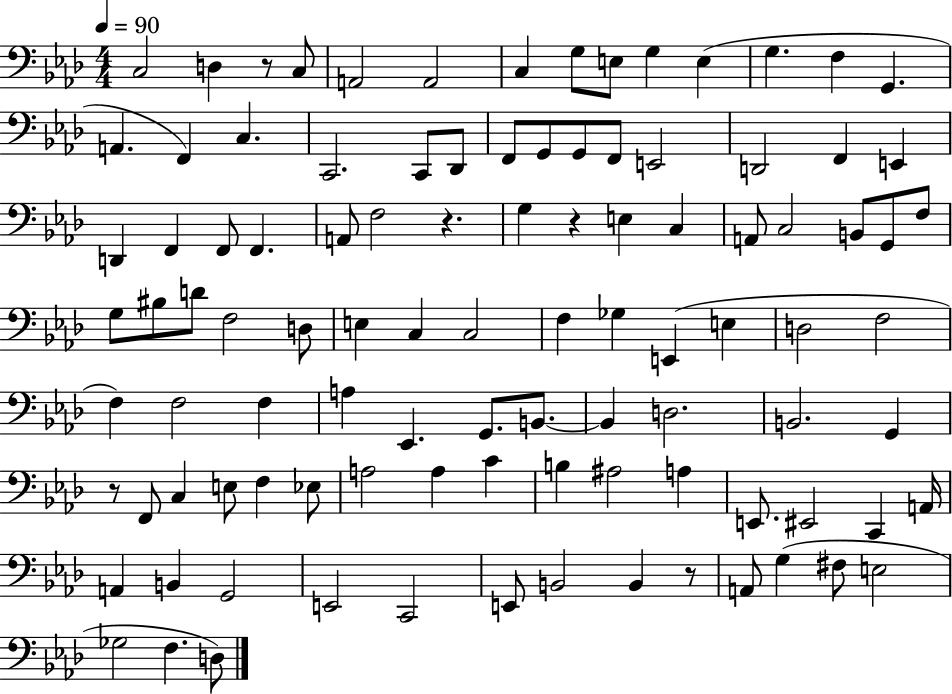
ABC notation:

X:1
T:
M:4/4
L:1/8
Q:1/4=90
K:Ab clef=bass
C,4 =D,2 z C, | =A,,4 =A,,4 | C,2 G, =E, G,2 (=E,2 | G,3 F,2 G,,3 |
=A,,3 F,,2) C,3 | C,,6 C,, D,, | F,, G,, G,, F,, =E,,4 | =D,,4 F,,2 =E,,2 |
=D,,2 F,,2 F,, F,,3 | =A,, F,4 z3 | G,2 z2 =E,2 C,2 | =A,, C,4 =B,, G,, F, |
G, ^B, =D F,4 =D, | =E,2 C,2 C,4 | F,2 _G,2 (=E,,2 =E,2 | =D,4 F,4 |
F,2) F,4 F,2 | =A,2 E,,3 G,,3/2 =B,,3/2- | =B,,2 =D,6 | =B,,6 G,,2 |
z F,, C,2 =E, F,2 _E, | =A,4 =A,2 C2 | =B,2 ^A,4 =A,2 | =E,,3/2 ^E,,4 C,,2 =A,,/2 |
=A,,2 =B,,2 G,,4 | =E,,4 C,,4 | =E,, =B,,4 =B,,2 z | =A,, (G,2 ^F, =E,4 |
_G,4 F,3 =D,) |]